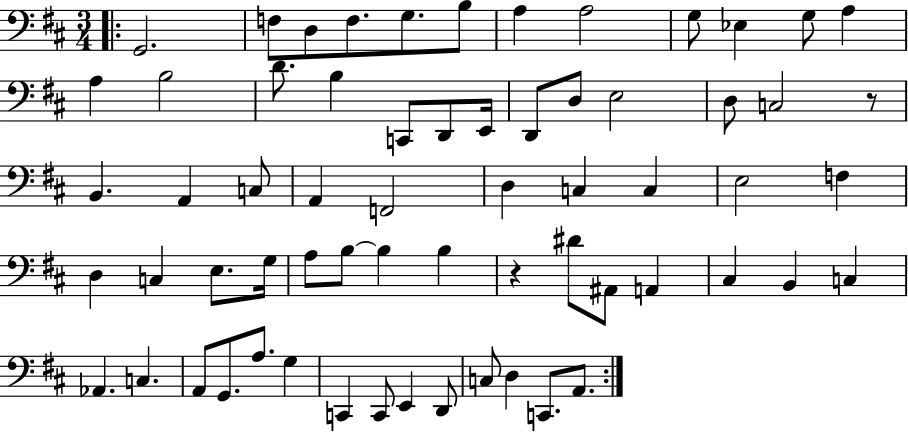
G2/h. F3/e D3/e F3/e. G3/e. B3/e A3/q A3/h G3/e Eb3/q G3/e A3/q A3/q B3/h D4/e. B3/q C2/e D2/e E2/s D2/e D3/e E3/h D3/e C3/h R/e B2/q. A2/q C3/e A2/q F2/h D3/q C3/q C3/q E3/h F3/q D3/q C3/q E3/e. G3/s A3/e B3/e B3/q B3/q R/q D#4/e A#2/e A2/q C#3/q B2/q C3/q Ab2/q. C3/q. A2/e G2/e. A3/e. G3/q C2/q C2/e E2/q D2/e C3/e D3/q C2/e. A2/e.